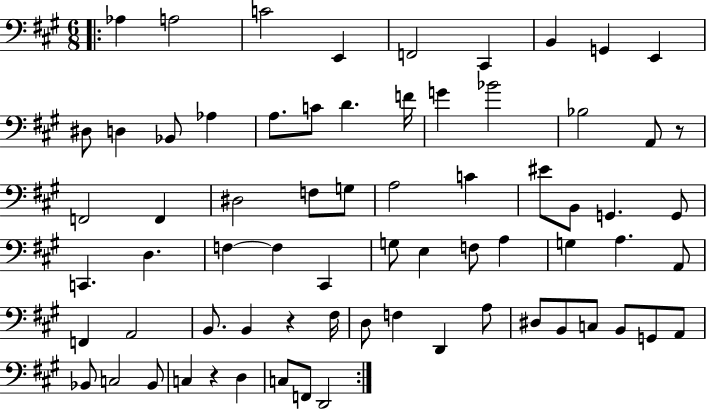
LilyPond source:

{
  \clef bass
  \numericTimeSignature
  \time 6/8
  \key a \major
  \repeat volta 2 { \bar ".|:" aes4 a2 | c'2 e,4 | f,2 cis,4 | b,4 g,4 e,4 | \break dis8 d4 bes,8 aes4 | a8. c'8 d'4. f'16 | g'4 bes'2 | bes2 a,8 r8 | \break f,2 f,4 | dis2 f8 g8 | a2 c'4 | eis'8 b,8 g,4. g,8 | \break c,4. d4. | f4~ f4 cis,4 | g8 e4 f8 a4 | g4 a4. a,8 | \break f,4 a,2 | b,8. b,4 r4 fis16 | d8 f4 d,4 a8 | dis8 b,8 c8 b,8 g,8 a,8 | \break bes,8 c2 bes,8 | c4 r4 d4 | c8 f,8 d,2 | }
}